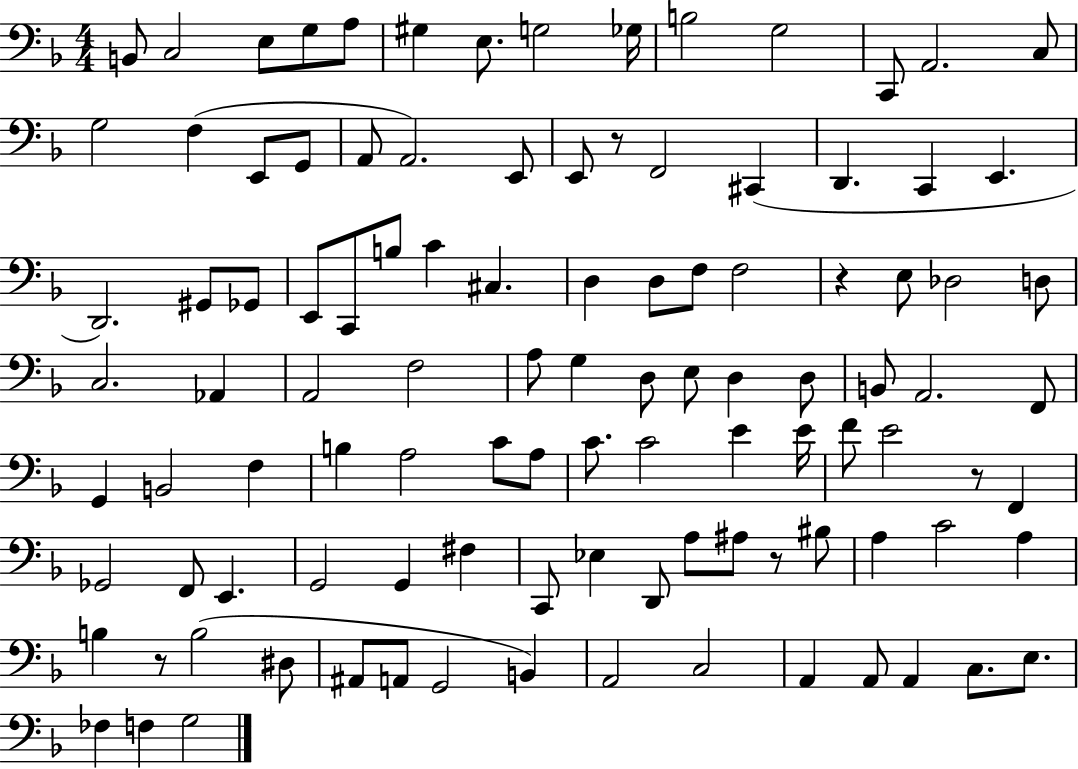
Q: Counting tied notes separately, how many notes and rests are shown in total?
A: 106